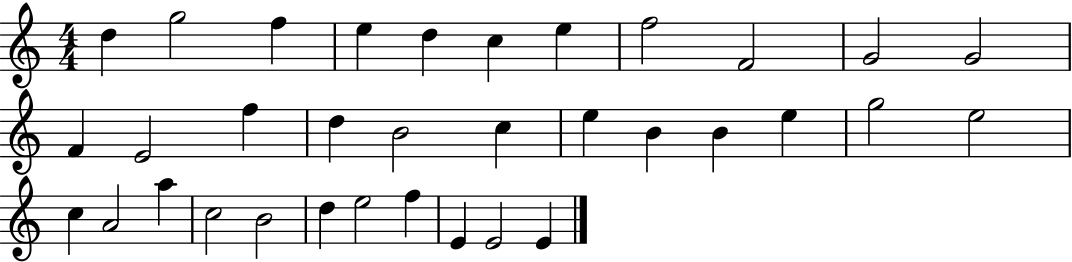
D5/q G5/h F5/q E5/q D5/q C5/q E5/q F5/h F4/h G4/h G4/h F4/q E4/h F5/q D5/q B4/h C5/q E5/q B4/q B4/q E5/q G5/h E5/h C5/q A4/h A5/q C5/h B4/h D5/q E5/h F5/q E4/q E4/h E4/q